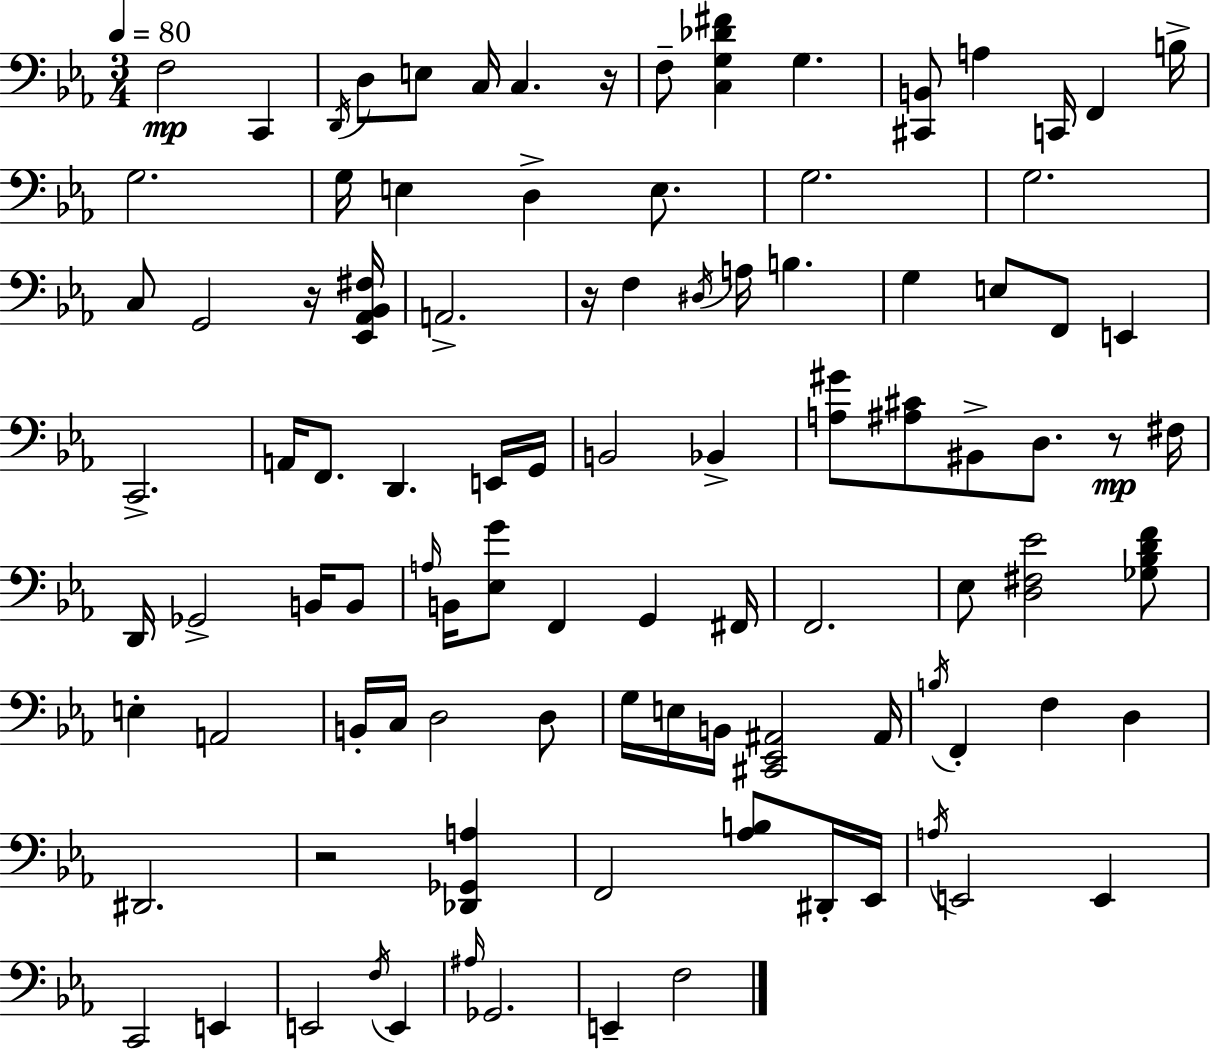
X:1
T:
M:3/4
L:1/8
Q:1/4=80
K:Cm clef=bass
!mp!F,4 C,,2 | {/D,,/2} D, =E, C,/2 C,3 z/2 | !tenuto!F, [C,G,_D^F]2 G,3 | [^C,,=B,,] =A,2 =C,,/2 F,,2 !accent!=B,/2 |
G,6 | G,/2 =E,2 !accent!D,2 =E,3/2 | G,6 | G,6 |
C, G,,4 z/2 [E,,A,,B,,^F,]/2 | !accent!=A,,6 | z/2 F,2 {/^D,/2} =A,/2 =B,3 | G,2 =E, F,, =E,,2 |
!accent!C,,6 | =A,,/2 F,,3/2 D,,3 =E,,/2 G,,/2 | =B,,4 !accent!_B,,2 | [=A,^G] [^A,^C] !accent!^B,, D,3/2 !mp!z ^F,/2 |
D,,/2 !accent!_G,,4 =B,,/2 =B,, | {=A,/2} =B,,/2 [E,G] F,,2 G,,2 ^F,,/2 | F,,6 | E, [D,^F,E]4 [_G,B,D=F] |
.=E,2 =A,,4 | .=B,,/2 C,/2 D,4 D, | G,/2 =E,/2 =B,,/2 [^C,,_E,,^A,,]4 ^A,,/2 | {/=B,/2} .F,,2 F,2 D,2 |
^D,,6 | z4 [_D,,_G,,=A,]2 | F,,4 [A,=B,] .^D,,/2 E,,/2 | {/=A,/2} =E,,4 =E,,2 |
C,,4 =E,,2 | =E,,4 {/F,/2} =E,,2 | {^A,/2} _G,,6 | !tenuto!=E,,2 F,4 |]